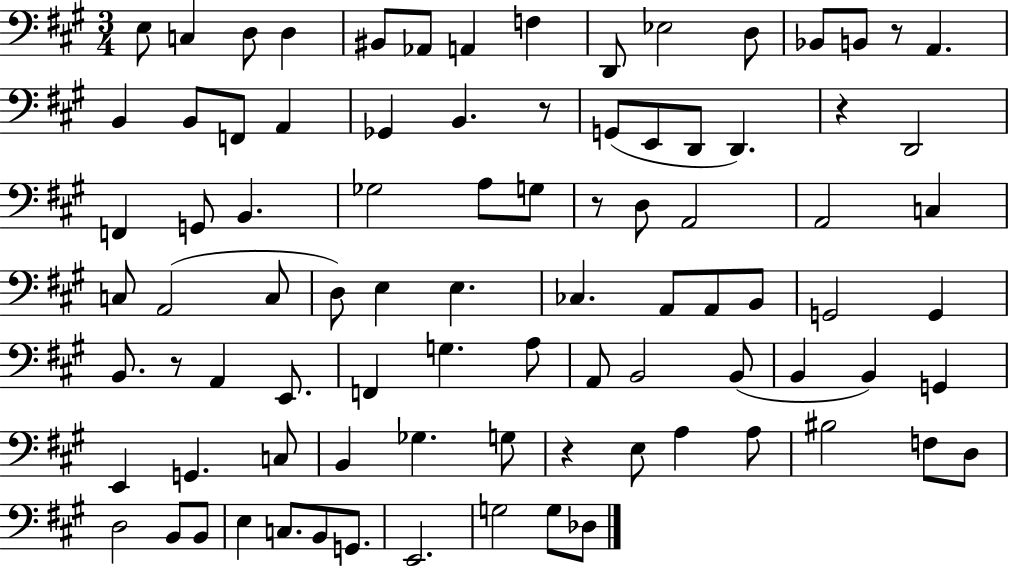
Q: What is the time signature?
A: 3/4